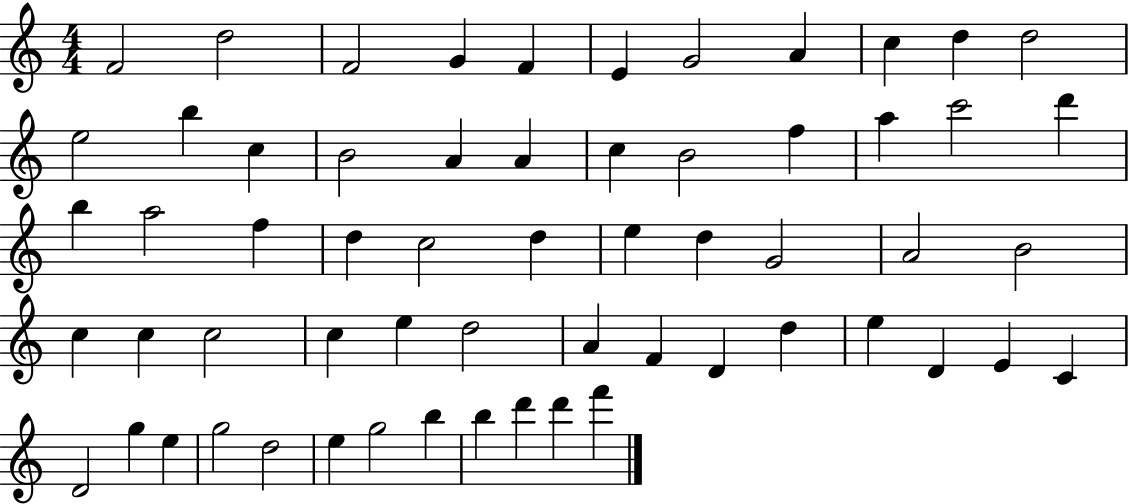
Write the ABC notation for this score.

X:1
T:
M:4/4
L:1/8
K:C
F4 d4 | F4 G2 F2 | E2 G4 A2 | c2 d2 d4 |
e4 b2 c2 | B4 A2 A2 | c2 B4 f2 | a2 c'4 d'2 |
b2 a4 f2 | d2 c4 d2 | e2 d2 G4 | A4 B4 |
c2 c2 c4 | c2 e2 d4 | A2 F2 D2 d2 | e2 D2 E2 C2 |
D4 g2 e2 | g4 d4 | e2 g4 b2 | b2 d'2 d'2 f'2 |]